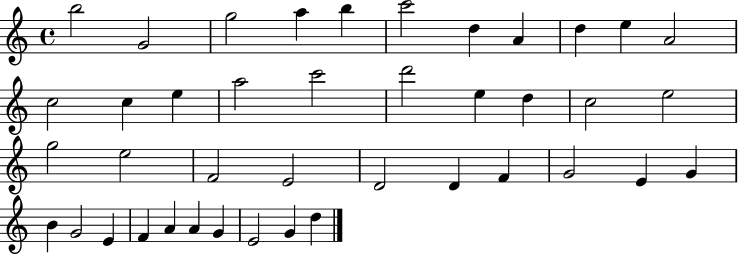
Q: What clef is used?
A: treble